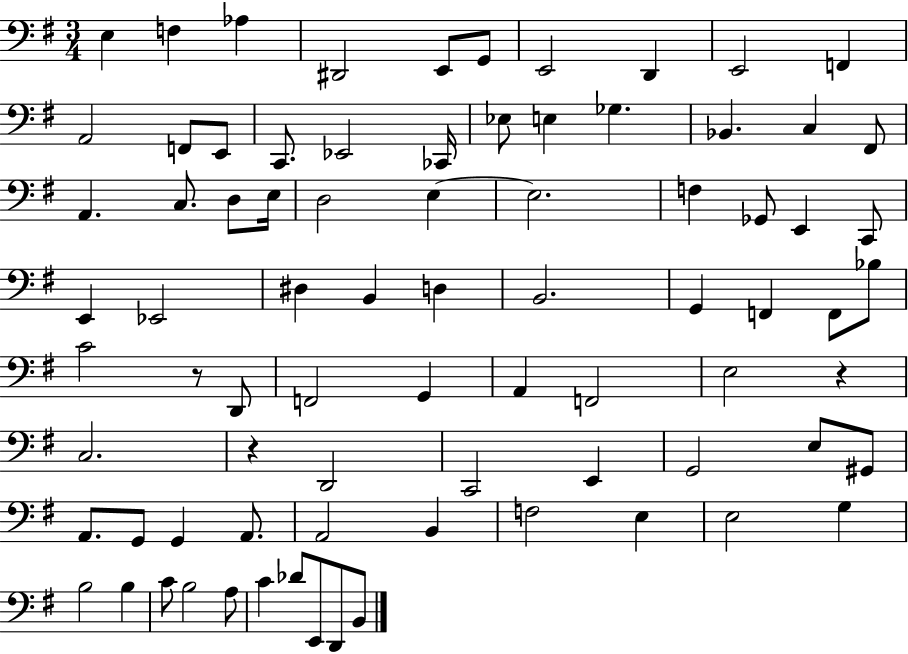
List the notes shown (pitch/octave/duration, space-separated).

E3/q F3/q Ab3/q D#2/h E2/e G2/e E2/h D2/q E2/h F2/q A2/h F2/e E2/e C2/e. Eb2/h Cb2/s Eb3/e E3/q Gb3/q. Bb2/q. C3/q F#2/e A2/q. C3/e. D3/e E3/s D3/h E3/q E3/h. F3/q Gb2/e E2/q C2/e E2/q Eb2/h D#3/q B2/q D3/q B2/h. G2/q F2/q F2/e Bb3/e C4/h R/e D2/e F2/h G2/q A2/q F2/h E3/h R/q C3/h. R/q D2/h C2/h E2/q G2/h E3/e G#2/e A2/e. G2/e G2/q A2/e. A2/h B2/q F3/h E3/q E3/h G3/q B3/h B3/q C4/e B3/h A3/e C4/q Db4/e E2/e D2/e B2/e